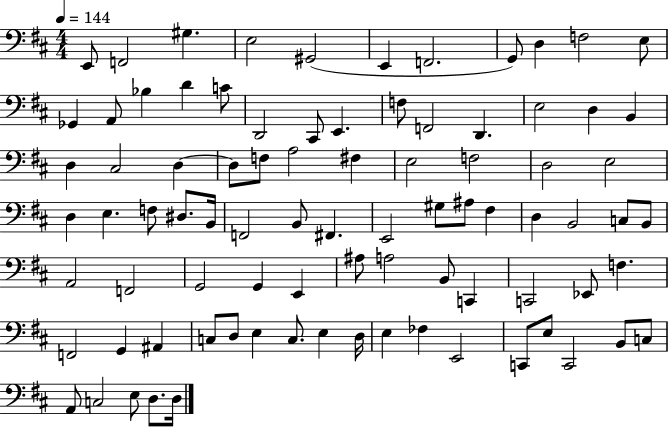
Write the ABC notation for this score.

X:1
T:
M:4/4
L:1/8
Q:1/4=144
K:D clef=bass
E,, =F,,4 ^G,3 | E,4 (^G,,4 | E,,2 =F,,6 | G,,) D,2 =F,4 E, |
_G,,2 A,, _B,2 D2 =C | D,,4 C,, E,,3 | =F, =F,,4 D,,3 | E,4 D,2 B,,2 |
D,2 C,4 D,2- | D, =F, A,4 ^F,2 | E,4 =F,4 | D,4 E,4 |
D,2 E,3 =F, ^D,3/2 B,,/2 | =F,,4 B,, ^F,,3 | E,,4 ^G, ^A, F,2 | D,2 B,,4 =C, B,, |
A,,4 =F,,4 | G,,4 G,,2 E,,2 | ^A, =A,4 B,, =C,,2 | =C,,4 _E,, =F,3 |
=F,,4 G,,2 ^A,,2 | =C, D, E,2 =C,3/2 E,2 D,/2 | E,2 _F,2 E,,4 | =C,, E, =C,,4 B,, =C, |
A,, =C,4 E, D,3/2 D,/2 |]